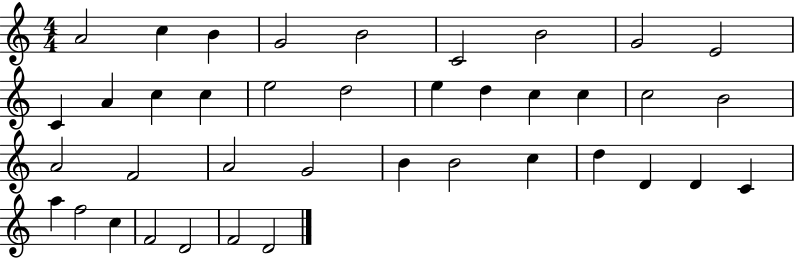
X:1
T:
M:4/4
L:1/8
K:C
A4 c2 B2 | G4 B4 | C4 B4 | G4 E4 |
C2 A2 c2 c2 | e4 d4 | e2 d2 c2 c2 | c4 B4 |
A4 F4 | A4 G4 | B2 B4 c2 | d2 D2 D2 C2 |
a2 f4 c2 | F4 D4 | F4 D4 |]